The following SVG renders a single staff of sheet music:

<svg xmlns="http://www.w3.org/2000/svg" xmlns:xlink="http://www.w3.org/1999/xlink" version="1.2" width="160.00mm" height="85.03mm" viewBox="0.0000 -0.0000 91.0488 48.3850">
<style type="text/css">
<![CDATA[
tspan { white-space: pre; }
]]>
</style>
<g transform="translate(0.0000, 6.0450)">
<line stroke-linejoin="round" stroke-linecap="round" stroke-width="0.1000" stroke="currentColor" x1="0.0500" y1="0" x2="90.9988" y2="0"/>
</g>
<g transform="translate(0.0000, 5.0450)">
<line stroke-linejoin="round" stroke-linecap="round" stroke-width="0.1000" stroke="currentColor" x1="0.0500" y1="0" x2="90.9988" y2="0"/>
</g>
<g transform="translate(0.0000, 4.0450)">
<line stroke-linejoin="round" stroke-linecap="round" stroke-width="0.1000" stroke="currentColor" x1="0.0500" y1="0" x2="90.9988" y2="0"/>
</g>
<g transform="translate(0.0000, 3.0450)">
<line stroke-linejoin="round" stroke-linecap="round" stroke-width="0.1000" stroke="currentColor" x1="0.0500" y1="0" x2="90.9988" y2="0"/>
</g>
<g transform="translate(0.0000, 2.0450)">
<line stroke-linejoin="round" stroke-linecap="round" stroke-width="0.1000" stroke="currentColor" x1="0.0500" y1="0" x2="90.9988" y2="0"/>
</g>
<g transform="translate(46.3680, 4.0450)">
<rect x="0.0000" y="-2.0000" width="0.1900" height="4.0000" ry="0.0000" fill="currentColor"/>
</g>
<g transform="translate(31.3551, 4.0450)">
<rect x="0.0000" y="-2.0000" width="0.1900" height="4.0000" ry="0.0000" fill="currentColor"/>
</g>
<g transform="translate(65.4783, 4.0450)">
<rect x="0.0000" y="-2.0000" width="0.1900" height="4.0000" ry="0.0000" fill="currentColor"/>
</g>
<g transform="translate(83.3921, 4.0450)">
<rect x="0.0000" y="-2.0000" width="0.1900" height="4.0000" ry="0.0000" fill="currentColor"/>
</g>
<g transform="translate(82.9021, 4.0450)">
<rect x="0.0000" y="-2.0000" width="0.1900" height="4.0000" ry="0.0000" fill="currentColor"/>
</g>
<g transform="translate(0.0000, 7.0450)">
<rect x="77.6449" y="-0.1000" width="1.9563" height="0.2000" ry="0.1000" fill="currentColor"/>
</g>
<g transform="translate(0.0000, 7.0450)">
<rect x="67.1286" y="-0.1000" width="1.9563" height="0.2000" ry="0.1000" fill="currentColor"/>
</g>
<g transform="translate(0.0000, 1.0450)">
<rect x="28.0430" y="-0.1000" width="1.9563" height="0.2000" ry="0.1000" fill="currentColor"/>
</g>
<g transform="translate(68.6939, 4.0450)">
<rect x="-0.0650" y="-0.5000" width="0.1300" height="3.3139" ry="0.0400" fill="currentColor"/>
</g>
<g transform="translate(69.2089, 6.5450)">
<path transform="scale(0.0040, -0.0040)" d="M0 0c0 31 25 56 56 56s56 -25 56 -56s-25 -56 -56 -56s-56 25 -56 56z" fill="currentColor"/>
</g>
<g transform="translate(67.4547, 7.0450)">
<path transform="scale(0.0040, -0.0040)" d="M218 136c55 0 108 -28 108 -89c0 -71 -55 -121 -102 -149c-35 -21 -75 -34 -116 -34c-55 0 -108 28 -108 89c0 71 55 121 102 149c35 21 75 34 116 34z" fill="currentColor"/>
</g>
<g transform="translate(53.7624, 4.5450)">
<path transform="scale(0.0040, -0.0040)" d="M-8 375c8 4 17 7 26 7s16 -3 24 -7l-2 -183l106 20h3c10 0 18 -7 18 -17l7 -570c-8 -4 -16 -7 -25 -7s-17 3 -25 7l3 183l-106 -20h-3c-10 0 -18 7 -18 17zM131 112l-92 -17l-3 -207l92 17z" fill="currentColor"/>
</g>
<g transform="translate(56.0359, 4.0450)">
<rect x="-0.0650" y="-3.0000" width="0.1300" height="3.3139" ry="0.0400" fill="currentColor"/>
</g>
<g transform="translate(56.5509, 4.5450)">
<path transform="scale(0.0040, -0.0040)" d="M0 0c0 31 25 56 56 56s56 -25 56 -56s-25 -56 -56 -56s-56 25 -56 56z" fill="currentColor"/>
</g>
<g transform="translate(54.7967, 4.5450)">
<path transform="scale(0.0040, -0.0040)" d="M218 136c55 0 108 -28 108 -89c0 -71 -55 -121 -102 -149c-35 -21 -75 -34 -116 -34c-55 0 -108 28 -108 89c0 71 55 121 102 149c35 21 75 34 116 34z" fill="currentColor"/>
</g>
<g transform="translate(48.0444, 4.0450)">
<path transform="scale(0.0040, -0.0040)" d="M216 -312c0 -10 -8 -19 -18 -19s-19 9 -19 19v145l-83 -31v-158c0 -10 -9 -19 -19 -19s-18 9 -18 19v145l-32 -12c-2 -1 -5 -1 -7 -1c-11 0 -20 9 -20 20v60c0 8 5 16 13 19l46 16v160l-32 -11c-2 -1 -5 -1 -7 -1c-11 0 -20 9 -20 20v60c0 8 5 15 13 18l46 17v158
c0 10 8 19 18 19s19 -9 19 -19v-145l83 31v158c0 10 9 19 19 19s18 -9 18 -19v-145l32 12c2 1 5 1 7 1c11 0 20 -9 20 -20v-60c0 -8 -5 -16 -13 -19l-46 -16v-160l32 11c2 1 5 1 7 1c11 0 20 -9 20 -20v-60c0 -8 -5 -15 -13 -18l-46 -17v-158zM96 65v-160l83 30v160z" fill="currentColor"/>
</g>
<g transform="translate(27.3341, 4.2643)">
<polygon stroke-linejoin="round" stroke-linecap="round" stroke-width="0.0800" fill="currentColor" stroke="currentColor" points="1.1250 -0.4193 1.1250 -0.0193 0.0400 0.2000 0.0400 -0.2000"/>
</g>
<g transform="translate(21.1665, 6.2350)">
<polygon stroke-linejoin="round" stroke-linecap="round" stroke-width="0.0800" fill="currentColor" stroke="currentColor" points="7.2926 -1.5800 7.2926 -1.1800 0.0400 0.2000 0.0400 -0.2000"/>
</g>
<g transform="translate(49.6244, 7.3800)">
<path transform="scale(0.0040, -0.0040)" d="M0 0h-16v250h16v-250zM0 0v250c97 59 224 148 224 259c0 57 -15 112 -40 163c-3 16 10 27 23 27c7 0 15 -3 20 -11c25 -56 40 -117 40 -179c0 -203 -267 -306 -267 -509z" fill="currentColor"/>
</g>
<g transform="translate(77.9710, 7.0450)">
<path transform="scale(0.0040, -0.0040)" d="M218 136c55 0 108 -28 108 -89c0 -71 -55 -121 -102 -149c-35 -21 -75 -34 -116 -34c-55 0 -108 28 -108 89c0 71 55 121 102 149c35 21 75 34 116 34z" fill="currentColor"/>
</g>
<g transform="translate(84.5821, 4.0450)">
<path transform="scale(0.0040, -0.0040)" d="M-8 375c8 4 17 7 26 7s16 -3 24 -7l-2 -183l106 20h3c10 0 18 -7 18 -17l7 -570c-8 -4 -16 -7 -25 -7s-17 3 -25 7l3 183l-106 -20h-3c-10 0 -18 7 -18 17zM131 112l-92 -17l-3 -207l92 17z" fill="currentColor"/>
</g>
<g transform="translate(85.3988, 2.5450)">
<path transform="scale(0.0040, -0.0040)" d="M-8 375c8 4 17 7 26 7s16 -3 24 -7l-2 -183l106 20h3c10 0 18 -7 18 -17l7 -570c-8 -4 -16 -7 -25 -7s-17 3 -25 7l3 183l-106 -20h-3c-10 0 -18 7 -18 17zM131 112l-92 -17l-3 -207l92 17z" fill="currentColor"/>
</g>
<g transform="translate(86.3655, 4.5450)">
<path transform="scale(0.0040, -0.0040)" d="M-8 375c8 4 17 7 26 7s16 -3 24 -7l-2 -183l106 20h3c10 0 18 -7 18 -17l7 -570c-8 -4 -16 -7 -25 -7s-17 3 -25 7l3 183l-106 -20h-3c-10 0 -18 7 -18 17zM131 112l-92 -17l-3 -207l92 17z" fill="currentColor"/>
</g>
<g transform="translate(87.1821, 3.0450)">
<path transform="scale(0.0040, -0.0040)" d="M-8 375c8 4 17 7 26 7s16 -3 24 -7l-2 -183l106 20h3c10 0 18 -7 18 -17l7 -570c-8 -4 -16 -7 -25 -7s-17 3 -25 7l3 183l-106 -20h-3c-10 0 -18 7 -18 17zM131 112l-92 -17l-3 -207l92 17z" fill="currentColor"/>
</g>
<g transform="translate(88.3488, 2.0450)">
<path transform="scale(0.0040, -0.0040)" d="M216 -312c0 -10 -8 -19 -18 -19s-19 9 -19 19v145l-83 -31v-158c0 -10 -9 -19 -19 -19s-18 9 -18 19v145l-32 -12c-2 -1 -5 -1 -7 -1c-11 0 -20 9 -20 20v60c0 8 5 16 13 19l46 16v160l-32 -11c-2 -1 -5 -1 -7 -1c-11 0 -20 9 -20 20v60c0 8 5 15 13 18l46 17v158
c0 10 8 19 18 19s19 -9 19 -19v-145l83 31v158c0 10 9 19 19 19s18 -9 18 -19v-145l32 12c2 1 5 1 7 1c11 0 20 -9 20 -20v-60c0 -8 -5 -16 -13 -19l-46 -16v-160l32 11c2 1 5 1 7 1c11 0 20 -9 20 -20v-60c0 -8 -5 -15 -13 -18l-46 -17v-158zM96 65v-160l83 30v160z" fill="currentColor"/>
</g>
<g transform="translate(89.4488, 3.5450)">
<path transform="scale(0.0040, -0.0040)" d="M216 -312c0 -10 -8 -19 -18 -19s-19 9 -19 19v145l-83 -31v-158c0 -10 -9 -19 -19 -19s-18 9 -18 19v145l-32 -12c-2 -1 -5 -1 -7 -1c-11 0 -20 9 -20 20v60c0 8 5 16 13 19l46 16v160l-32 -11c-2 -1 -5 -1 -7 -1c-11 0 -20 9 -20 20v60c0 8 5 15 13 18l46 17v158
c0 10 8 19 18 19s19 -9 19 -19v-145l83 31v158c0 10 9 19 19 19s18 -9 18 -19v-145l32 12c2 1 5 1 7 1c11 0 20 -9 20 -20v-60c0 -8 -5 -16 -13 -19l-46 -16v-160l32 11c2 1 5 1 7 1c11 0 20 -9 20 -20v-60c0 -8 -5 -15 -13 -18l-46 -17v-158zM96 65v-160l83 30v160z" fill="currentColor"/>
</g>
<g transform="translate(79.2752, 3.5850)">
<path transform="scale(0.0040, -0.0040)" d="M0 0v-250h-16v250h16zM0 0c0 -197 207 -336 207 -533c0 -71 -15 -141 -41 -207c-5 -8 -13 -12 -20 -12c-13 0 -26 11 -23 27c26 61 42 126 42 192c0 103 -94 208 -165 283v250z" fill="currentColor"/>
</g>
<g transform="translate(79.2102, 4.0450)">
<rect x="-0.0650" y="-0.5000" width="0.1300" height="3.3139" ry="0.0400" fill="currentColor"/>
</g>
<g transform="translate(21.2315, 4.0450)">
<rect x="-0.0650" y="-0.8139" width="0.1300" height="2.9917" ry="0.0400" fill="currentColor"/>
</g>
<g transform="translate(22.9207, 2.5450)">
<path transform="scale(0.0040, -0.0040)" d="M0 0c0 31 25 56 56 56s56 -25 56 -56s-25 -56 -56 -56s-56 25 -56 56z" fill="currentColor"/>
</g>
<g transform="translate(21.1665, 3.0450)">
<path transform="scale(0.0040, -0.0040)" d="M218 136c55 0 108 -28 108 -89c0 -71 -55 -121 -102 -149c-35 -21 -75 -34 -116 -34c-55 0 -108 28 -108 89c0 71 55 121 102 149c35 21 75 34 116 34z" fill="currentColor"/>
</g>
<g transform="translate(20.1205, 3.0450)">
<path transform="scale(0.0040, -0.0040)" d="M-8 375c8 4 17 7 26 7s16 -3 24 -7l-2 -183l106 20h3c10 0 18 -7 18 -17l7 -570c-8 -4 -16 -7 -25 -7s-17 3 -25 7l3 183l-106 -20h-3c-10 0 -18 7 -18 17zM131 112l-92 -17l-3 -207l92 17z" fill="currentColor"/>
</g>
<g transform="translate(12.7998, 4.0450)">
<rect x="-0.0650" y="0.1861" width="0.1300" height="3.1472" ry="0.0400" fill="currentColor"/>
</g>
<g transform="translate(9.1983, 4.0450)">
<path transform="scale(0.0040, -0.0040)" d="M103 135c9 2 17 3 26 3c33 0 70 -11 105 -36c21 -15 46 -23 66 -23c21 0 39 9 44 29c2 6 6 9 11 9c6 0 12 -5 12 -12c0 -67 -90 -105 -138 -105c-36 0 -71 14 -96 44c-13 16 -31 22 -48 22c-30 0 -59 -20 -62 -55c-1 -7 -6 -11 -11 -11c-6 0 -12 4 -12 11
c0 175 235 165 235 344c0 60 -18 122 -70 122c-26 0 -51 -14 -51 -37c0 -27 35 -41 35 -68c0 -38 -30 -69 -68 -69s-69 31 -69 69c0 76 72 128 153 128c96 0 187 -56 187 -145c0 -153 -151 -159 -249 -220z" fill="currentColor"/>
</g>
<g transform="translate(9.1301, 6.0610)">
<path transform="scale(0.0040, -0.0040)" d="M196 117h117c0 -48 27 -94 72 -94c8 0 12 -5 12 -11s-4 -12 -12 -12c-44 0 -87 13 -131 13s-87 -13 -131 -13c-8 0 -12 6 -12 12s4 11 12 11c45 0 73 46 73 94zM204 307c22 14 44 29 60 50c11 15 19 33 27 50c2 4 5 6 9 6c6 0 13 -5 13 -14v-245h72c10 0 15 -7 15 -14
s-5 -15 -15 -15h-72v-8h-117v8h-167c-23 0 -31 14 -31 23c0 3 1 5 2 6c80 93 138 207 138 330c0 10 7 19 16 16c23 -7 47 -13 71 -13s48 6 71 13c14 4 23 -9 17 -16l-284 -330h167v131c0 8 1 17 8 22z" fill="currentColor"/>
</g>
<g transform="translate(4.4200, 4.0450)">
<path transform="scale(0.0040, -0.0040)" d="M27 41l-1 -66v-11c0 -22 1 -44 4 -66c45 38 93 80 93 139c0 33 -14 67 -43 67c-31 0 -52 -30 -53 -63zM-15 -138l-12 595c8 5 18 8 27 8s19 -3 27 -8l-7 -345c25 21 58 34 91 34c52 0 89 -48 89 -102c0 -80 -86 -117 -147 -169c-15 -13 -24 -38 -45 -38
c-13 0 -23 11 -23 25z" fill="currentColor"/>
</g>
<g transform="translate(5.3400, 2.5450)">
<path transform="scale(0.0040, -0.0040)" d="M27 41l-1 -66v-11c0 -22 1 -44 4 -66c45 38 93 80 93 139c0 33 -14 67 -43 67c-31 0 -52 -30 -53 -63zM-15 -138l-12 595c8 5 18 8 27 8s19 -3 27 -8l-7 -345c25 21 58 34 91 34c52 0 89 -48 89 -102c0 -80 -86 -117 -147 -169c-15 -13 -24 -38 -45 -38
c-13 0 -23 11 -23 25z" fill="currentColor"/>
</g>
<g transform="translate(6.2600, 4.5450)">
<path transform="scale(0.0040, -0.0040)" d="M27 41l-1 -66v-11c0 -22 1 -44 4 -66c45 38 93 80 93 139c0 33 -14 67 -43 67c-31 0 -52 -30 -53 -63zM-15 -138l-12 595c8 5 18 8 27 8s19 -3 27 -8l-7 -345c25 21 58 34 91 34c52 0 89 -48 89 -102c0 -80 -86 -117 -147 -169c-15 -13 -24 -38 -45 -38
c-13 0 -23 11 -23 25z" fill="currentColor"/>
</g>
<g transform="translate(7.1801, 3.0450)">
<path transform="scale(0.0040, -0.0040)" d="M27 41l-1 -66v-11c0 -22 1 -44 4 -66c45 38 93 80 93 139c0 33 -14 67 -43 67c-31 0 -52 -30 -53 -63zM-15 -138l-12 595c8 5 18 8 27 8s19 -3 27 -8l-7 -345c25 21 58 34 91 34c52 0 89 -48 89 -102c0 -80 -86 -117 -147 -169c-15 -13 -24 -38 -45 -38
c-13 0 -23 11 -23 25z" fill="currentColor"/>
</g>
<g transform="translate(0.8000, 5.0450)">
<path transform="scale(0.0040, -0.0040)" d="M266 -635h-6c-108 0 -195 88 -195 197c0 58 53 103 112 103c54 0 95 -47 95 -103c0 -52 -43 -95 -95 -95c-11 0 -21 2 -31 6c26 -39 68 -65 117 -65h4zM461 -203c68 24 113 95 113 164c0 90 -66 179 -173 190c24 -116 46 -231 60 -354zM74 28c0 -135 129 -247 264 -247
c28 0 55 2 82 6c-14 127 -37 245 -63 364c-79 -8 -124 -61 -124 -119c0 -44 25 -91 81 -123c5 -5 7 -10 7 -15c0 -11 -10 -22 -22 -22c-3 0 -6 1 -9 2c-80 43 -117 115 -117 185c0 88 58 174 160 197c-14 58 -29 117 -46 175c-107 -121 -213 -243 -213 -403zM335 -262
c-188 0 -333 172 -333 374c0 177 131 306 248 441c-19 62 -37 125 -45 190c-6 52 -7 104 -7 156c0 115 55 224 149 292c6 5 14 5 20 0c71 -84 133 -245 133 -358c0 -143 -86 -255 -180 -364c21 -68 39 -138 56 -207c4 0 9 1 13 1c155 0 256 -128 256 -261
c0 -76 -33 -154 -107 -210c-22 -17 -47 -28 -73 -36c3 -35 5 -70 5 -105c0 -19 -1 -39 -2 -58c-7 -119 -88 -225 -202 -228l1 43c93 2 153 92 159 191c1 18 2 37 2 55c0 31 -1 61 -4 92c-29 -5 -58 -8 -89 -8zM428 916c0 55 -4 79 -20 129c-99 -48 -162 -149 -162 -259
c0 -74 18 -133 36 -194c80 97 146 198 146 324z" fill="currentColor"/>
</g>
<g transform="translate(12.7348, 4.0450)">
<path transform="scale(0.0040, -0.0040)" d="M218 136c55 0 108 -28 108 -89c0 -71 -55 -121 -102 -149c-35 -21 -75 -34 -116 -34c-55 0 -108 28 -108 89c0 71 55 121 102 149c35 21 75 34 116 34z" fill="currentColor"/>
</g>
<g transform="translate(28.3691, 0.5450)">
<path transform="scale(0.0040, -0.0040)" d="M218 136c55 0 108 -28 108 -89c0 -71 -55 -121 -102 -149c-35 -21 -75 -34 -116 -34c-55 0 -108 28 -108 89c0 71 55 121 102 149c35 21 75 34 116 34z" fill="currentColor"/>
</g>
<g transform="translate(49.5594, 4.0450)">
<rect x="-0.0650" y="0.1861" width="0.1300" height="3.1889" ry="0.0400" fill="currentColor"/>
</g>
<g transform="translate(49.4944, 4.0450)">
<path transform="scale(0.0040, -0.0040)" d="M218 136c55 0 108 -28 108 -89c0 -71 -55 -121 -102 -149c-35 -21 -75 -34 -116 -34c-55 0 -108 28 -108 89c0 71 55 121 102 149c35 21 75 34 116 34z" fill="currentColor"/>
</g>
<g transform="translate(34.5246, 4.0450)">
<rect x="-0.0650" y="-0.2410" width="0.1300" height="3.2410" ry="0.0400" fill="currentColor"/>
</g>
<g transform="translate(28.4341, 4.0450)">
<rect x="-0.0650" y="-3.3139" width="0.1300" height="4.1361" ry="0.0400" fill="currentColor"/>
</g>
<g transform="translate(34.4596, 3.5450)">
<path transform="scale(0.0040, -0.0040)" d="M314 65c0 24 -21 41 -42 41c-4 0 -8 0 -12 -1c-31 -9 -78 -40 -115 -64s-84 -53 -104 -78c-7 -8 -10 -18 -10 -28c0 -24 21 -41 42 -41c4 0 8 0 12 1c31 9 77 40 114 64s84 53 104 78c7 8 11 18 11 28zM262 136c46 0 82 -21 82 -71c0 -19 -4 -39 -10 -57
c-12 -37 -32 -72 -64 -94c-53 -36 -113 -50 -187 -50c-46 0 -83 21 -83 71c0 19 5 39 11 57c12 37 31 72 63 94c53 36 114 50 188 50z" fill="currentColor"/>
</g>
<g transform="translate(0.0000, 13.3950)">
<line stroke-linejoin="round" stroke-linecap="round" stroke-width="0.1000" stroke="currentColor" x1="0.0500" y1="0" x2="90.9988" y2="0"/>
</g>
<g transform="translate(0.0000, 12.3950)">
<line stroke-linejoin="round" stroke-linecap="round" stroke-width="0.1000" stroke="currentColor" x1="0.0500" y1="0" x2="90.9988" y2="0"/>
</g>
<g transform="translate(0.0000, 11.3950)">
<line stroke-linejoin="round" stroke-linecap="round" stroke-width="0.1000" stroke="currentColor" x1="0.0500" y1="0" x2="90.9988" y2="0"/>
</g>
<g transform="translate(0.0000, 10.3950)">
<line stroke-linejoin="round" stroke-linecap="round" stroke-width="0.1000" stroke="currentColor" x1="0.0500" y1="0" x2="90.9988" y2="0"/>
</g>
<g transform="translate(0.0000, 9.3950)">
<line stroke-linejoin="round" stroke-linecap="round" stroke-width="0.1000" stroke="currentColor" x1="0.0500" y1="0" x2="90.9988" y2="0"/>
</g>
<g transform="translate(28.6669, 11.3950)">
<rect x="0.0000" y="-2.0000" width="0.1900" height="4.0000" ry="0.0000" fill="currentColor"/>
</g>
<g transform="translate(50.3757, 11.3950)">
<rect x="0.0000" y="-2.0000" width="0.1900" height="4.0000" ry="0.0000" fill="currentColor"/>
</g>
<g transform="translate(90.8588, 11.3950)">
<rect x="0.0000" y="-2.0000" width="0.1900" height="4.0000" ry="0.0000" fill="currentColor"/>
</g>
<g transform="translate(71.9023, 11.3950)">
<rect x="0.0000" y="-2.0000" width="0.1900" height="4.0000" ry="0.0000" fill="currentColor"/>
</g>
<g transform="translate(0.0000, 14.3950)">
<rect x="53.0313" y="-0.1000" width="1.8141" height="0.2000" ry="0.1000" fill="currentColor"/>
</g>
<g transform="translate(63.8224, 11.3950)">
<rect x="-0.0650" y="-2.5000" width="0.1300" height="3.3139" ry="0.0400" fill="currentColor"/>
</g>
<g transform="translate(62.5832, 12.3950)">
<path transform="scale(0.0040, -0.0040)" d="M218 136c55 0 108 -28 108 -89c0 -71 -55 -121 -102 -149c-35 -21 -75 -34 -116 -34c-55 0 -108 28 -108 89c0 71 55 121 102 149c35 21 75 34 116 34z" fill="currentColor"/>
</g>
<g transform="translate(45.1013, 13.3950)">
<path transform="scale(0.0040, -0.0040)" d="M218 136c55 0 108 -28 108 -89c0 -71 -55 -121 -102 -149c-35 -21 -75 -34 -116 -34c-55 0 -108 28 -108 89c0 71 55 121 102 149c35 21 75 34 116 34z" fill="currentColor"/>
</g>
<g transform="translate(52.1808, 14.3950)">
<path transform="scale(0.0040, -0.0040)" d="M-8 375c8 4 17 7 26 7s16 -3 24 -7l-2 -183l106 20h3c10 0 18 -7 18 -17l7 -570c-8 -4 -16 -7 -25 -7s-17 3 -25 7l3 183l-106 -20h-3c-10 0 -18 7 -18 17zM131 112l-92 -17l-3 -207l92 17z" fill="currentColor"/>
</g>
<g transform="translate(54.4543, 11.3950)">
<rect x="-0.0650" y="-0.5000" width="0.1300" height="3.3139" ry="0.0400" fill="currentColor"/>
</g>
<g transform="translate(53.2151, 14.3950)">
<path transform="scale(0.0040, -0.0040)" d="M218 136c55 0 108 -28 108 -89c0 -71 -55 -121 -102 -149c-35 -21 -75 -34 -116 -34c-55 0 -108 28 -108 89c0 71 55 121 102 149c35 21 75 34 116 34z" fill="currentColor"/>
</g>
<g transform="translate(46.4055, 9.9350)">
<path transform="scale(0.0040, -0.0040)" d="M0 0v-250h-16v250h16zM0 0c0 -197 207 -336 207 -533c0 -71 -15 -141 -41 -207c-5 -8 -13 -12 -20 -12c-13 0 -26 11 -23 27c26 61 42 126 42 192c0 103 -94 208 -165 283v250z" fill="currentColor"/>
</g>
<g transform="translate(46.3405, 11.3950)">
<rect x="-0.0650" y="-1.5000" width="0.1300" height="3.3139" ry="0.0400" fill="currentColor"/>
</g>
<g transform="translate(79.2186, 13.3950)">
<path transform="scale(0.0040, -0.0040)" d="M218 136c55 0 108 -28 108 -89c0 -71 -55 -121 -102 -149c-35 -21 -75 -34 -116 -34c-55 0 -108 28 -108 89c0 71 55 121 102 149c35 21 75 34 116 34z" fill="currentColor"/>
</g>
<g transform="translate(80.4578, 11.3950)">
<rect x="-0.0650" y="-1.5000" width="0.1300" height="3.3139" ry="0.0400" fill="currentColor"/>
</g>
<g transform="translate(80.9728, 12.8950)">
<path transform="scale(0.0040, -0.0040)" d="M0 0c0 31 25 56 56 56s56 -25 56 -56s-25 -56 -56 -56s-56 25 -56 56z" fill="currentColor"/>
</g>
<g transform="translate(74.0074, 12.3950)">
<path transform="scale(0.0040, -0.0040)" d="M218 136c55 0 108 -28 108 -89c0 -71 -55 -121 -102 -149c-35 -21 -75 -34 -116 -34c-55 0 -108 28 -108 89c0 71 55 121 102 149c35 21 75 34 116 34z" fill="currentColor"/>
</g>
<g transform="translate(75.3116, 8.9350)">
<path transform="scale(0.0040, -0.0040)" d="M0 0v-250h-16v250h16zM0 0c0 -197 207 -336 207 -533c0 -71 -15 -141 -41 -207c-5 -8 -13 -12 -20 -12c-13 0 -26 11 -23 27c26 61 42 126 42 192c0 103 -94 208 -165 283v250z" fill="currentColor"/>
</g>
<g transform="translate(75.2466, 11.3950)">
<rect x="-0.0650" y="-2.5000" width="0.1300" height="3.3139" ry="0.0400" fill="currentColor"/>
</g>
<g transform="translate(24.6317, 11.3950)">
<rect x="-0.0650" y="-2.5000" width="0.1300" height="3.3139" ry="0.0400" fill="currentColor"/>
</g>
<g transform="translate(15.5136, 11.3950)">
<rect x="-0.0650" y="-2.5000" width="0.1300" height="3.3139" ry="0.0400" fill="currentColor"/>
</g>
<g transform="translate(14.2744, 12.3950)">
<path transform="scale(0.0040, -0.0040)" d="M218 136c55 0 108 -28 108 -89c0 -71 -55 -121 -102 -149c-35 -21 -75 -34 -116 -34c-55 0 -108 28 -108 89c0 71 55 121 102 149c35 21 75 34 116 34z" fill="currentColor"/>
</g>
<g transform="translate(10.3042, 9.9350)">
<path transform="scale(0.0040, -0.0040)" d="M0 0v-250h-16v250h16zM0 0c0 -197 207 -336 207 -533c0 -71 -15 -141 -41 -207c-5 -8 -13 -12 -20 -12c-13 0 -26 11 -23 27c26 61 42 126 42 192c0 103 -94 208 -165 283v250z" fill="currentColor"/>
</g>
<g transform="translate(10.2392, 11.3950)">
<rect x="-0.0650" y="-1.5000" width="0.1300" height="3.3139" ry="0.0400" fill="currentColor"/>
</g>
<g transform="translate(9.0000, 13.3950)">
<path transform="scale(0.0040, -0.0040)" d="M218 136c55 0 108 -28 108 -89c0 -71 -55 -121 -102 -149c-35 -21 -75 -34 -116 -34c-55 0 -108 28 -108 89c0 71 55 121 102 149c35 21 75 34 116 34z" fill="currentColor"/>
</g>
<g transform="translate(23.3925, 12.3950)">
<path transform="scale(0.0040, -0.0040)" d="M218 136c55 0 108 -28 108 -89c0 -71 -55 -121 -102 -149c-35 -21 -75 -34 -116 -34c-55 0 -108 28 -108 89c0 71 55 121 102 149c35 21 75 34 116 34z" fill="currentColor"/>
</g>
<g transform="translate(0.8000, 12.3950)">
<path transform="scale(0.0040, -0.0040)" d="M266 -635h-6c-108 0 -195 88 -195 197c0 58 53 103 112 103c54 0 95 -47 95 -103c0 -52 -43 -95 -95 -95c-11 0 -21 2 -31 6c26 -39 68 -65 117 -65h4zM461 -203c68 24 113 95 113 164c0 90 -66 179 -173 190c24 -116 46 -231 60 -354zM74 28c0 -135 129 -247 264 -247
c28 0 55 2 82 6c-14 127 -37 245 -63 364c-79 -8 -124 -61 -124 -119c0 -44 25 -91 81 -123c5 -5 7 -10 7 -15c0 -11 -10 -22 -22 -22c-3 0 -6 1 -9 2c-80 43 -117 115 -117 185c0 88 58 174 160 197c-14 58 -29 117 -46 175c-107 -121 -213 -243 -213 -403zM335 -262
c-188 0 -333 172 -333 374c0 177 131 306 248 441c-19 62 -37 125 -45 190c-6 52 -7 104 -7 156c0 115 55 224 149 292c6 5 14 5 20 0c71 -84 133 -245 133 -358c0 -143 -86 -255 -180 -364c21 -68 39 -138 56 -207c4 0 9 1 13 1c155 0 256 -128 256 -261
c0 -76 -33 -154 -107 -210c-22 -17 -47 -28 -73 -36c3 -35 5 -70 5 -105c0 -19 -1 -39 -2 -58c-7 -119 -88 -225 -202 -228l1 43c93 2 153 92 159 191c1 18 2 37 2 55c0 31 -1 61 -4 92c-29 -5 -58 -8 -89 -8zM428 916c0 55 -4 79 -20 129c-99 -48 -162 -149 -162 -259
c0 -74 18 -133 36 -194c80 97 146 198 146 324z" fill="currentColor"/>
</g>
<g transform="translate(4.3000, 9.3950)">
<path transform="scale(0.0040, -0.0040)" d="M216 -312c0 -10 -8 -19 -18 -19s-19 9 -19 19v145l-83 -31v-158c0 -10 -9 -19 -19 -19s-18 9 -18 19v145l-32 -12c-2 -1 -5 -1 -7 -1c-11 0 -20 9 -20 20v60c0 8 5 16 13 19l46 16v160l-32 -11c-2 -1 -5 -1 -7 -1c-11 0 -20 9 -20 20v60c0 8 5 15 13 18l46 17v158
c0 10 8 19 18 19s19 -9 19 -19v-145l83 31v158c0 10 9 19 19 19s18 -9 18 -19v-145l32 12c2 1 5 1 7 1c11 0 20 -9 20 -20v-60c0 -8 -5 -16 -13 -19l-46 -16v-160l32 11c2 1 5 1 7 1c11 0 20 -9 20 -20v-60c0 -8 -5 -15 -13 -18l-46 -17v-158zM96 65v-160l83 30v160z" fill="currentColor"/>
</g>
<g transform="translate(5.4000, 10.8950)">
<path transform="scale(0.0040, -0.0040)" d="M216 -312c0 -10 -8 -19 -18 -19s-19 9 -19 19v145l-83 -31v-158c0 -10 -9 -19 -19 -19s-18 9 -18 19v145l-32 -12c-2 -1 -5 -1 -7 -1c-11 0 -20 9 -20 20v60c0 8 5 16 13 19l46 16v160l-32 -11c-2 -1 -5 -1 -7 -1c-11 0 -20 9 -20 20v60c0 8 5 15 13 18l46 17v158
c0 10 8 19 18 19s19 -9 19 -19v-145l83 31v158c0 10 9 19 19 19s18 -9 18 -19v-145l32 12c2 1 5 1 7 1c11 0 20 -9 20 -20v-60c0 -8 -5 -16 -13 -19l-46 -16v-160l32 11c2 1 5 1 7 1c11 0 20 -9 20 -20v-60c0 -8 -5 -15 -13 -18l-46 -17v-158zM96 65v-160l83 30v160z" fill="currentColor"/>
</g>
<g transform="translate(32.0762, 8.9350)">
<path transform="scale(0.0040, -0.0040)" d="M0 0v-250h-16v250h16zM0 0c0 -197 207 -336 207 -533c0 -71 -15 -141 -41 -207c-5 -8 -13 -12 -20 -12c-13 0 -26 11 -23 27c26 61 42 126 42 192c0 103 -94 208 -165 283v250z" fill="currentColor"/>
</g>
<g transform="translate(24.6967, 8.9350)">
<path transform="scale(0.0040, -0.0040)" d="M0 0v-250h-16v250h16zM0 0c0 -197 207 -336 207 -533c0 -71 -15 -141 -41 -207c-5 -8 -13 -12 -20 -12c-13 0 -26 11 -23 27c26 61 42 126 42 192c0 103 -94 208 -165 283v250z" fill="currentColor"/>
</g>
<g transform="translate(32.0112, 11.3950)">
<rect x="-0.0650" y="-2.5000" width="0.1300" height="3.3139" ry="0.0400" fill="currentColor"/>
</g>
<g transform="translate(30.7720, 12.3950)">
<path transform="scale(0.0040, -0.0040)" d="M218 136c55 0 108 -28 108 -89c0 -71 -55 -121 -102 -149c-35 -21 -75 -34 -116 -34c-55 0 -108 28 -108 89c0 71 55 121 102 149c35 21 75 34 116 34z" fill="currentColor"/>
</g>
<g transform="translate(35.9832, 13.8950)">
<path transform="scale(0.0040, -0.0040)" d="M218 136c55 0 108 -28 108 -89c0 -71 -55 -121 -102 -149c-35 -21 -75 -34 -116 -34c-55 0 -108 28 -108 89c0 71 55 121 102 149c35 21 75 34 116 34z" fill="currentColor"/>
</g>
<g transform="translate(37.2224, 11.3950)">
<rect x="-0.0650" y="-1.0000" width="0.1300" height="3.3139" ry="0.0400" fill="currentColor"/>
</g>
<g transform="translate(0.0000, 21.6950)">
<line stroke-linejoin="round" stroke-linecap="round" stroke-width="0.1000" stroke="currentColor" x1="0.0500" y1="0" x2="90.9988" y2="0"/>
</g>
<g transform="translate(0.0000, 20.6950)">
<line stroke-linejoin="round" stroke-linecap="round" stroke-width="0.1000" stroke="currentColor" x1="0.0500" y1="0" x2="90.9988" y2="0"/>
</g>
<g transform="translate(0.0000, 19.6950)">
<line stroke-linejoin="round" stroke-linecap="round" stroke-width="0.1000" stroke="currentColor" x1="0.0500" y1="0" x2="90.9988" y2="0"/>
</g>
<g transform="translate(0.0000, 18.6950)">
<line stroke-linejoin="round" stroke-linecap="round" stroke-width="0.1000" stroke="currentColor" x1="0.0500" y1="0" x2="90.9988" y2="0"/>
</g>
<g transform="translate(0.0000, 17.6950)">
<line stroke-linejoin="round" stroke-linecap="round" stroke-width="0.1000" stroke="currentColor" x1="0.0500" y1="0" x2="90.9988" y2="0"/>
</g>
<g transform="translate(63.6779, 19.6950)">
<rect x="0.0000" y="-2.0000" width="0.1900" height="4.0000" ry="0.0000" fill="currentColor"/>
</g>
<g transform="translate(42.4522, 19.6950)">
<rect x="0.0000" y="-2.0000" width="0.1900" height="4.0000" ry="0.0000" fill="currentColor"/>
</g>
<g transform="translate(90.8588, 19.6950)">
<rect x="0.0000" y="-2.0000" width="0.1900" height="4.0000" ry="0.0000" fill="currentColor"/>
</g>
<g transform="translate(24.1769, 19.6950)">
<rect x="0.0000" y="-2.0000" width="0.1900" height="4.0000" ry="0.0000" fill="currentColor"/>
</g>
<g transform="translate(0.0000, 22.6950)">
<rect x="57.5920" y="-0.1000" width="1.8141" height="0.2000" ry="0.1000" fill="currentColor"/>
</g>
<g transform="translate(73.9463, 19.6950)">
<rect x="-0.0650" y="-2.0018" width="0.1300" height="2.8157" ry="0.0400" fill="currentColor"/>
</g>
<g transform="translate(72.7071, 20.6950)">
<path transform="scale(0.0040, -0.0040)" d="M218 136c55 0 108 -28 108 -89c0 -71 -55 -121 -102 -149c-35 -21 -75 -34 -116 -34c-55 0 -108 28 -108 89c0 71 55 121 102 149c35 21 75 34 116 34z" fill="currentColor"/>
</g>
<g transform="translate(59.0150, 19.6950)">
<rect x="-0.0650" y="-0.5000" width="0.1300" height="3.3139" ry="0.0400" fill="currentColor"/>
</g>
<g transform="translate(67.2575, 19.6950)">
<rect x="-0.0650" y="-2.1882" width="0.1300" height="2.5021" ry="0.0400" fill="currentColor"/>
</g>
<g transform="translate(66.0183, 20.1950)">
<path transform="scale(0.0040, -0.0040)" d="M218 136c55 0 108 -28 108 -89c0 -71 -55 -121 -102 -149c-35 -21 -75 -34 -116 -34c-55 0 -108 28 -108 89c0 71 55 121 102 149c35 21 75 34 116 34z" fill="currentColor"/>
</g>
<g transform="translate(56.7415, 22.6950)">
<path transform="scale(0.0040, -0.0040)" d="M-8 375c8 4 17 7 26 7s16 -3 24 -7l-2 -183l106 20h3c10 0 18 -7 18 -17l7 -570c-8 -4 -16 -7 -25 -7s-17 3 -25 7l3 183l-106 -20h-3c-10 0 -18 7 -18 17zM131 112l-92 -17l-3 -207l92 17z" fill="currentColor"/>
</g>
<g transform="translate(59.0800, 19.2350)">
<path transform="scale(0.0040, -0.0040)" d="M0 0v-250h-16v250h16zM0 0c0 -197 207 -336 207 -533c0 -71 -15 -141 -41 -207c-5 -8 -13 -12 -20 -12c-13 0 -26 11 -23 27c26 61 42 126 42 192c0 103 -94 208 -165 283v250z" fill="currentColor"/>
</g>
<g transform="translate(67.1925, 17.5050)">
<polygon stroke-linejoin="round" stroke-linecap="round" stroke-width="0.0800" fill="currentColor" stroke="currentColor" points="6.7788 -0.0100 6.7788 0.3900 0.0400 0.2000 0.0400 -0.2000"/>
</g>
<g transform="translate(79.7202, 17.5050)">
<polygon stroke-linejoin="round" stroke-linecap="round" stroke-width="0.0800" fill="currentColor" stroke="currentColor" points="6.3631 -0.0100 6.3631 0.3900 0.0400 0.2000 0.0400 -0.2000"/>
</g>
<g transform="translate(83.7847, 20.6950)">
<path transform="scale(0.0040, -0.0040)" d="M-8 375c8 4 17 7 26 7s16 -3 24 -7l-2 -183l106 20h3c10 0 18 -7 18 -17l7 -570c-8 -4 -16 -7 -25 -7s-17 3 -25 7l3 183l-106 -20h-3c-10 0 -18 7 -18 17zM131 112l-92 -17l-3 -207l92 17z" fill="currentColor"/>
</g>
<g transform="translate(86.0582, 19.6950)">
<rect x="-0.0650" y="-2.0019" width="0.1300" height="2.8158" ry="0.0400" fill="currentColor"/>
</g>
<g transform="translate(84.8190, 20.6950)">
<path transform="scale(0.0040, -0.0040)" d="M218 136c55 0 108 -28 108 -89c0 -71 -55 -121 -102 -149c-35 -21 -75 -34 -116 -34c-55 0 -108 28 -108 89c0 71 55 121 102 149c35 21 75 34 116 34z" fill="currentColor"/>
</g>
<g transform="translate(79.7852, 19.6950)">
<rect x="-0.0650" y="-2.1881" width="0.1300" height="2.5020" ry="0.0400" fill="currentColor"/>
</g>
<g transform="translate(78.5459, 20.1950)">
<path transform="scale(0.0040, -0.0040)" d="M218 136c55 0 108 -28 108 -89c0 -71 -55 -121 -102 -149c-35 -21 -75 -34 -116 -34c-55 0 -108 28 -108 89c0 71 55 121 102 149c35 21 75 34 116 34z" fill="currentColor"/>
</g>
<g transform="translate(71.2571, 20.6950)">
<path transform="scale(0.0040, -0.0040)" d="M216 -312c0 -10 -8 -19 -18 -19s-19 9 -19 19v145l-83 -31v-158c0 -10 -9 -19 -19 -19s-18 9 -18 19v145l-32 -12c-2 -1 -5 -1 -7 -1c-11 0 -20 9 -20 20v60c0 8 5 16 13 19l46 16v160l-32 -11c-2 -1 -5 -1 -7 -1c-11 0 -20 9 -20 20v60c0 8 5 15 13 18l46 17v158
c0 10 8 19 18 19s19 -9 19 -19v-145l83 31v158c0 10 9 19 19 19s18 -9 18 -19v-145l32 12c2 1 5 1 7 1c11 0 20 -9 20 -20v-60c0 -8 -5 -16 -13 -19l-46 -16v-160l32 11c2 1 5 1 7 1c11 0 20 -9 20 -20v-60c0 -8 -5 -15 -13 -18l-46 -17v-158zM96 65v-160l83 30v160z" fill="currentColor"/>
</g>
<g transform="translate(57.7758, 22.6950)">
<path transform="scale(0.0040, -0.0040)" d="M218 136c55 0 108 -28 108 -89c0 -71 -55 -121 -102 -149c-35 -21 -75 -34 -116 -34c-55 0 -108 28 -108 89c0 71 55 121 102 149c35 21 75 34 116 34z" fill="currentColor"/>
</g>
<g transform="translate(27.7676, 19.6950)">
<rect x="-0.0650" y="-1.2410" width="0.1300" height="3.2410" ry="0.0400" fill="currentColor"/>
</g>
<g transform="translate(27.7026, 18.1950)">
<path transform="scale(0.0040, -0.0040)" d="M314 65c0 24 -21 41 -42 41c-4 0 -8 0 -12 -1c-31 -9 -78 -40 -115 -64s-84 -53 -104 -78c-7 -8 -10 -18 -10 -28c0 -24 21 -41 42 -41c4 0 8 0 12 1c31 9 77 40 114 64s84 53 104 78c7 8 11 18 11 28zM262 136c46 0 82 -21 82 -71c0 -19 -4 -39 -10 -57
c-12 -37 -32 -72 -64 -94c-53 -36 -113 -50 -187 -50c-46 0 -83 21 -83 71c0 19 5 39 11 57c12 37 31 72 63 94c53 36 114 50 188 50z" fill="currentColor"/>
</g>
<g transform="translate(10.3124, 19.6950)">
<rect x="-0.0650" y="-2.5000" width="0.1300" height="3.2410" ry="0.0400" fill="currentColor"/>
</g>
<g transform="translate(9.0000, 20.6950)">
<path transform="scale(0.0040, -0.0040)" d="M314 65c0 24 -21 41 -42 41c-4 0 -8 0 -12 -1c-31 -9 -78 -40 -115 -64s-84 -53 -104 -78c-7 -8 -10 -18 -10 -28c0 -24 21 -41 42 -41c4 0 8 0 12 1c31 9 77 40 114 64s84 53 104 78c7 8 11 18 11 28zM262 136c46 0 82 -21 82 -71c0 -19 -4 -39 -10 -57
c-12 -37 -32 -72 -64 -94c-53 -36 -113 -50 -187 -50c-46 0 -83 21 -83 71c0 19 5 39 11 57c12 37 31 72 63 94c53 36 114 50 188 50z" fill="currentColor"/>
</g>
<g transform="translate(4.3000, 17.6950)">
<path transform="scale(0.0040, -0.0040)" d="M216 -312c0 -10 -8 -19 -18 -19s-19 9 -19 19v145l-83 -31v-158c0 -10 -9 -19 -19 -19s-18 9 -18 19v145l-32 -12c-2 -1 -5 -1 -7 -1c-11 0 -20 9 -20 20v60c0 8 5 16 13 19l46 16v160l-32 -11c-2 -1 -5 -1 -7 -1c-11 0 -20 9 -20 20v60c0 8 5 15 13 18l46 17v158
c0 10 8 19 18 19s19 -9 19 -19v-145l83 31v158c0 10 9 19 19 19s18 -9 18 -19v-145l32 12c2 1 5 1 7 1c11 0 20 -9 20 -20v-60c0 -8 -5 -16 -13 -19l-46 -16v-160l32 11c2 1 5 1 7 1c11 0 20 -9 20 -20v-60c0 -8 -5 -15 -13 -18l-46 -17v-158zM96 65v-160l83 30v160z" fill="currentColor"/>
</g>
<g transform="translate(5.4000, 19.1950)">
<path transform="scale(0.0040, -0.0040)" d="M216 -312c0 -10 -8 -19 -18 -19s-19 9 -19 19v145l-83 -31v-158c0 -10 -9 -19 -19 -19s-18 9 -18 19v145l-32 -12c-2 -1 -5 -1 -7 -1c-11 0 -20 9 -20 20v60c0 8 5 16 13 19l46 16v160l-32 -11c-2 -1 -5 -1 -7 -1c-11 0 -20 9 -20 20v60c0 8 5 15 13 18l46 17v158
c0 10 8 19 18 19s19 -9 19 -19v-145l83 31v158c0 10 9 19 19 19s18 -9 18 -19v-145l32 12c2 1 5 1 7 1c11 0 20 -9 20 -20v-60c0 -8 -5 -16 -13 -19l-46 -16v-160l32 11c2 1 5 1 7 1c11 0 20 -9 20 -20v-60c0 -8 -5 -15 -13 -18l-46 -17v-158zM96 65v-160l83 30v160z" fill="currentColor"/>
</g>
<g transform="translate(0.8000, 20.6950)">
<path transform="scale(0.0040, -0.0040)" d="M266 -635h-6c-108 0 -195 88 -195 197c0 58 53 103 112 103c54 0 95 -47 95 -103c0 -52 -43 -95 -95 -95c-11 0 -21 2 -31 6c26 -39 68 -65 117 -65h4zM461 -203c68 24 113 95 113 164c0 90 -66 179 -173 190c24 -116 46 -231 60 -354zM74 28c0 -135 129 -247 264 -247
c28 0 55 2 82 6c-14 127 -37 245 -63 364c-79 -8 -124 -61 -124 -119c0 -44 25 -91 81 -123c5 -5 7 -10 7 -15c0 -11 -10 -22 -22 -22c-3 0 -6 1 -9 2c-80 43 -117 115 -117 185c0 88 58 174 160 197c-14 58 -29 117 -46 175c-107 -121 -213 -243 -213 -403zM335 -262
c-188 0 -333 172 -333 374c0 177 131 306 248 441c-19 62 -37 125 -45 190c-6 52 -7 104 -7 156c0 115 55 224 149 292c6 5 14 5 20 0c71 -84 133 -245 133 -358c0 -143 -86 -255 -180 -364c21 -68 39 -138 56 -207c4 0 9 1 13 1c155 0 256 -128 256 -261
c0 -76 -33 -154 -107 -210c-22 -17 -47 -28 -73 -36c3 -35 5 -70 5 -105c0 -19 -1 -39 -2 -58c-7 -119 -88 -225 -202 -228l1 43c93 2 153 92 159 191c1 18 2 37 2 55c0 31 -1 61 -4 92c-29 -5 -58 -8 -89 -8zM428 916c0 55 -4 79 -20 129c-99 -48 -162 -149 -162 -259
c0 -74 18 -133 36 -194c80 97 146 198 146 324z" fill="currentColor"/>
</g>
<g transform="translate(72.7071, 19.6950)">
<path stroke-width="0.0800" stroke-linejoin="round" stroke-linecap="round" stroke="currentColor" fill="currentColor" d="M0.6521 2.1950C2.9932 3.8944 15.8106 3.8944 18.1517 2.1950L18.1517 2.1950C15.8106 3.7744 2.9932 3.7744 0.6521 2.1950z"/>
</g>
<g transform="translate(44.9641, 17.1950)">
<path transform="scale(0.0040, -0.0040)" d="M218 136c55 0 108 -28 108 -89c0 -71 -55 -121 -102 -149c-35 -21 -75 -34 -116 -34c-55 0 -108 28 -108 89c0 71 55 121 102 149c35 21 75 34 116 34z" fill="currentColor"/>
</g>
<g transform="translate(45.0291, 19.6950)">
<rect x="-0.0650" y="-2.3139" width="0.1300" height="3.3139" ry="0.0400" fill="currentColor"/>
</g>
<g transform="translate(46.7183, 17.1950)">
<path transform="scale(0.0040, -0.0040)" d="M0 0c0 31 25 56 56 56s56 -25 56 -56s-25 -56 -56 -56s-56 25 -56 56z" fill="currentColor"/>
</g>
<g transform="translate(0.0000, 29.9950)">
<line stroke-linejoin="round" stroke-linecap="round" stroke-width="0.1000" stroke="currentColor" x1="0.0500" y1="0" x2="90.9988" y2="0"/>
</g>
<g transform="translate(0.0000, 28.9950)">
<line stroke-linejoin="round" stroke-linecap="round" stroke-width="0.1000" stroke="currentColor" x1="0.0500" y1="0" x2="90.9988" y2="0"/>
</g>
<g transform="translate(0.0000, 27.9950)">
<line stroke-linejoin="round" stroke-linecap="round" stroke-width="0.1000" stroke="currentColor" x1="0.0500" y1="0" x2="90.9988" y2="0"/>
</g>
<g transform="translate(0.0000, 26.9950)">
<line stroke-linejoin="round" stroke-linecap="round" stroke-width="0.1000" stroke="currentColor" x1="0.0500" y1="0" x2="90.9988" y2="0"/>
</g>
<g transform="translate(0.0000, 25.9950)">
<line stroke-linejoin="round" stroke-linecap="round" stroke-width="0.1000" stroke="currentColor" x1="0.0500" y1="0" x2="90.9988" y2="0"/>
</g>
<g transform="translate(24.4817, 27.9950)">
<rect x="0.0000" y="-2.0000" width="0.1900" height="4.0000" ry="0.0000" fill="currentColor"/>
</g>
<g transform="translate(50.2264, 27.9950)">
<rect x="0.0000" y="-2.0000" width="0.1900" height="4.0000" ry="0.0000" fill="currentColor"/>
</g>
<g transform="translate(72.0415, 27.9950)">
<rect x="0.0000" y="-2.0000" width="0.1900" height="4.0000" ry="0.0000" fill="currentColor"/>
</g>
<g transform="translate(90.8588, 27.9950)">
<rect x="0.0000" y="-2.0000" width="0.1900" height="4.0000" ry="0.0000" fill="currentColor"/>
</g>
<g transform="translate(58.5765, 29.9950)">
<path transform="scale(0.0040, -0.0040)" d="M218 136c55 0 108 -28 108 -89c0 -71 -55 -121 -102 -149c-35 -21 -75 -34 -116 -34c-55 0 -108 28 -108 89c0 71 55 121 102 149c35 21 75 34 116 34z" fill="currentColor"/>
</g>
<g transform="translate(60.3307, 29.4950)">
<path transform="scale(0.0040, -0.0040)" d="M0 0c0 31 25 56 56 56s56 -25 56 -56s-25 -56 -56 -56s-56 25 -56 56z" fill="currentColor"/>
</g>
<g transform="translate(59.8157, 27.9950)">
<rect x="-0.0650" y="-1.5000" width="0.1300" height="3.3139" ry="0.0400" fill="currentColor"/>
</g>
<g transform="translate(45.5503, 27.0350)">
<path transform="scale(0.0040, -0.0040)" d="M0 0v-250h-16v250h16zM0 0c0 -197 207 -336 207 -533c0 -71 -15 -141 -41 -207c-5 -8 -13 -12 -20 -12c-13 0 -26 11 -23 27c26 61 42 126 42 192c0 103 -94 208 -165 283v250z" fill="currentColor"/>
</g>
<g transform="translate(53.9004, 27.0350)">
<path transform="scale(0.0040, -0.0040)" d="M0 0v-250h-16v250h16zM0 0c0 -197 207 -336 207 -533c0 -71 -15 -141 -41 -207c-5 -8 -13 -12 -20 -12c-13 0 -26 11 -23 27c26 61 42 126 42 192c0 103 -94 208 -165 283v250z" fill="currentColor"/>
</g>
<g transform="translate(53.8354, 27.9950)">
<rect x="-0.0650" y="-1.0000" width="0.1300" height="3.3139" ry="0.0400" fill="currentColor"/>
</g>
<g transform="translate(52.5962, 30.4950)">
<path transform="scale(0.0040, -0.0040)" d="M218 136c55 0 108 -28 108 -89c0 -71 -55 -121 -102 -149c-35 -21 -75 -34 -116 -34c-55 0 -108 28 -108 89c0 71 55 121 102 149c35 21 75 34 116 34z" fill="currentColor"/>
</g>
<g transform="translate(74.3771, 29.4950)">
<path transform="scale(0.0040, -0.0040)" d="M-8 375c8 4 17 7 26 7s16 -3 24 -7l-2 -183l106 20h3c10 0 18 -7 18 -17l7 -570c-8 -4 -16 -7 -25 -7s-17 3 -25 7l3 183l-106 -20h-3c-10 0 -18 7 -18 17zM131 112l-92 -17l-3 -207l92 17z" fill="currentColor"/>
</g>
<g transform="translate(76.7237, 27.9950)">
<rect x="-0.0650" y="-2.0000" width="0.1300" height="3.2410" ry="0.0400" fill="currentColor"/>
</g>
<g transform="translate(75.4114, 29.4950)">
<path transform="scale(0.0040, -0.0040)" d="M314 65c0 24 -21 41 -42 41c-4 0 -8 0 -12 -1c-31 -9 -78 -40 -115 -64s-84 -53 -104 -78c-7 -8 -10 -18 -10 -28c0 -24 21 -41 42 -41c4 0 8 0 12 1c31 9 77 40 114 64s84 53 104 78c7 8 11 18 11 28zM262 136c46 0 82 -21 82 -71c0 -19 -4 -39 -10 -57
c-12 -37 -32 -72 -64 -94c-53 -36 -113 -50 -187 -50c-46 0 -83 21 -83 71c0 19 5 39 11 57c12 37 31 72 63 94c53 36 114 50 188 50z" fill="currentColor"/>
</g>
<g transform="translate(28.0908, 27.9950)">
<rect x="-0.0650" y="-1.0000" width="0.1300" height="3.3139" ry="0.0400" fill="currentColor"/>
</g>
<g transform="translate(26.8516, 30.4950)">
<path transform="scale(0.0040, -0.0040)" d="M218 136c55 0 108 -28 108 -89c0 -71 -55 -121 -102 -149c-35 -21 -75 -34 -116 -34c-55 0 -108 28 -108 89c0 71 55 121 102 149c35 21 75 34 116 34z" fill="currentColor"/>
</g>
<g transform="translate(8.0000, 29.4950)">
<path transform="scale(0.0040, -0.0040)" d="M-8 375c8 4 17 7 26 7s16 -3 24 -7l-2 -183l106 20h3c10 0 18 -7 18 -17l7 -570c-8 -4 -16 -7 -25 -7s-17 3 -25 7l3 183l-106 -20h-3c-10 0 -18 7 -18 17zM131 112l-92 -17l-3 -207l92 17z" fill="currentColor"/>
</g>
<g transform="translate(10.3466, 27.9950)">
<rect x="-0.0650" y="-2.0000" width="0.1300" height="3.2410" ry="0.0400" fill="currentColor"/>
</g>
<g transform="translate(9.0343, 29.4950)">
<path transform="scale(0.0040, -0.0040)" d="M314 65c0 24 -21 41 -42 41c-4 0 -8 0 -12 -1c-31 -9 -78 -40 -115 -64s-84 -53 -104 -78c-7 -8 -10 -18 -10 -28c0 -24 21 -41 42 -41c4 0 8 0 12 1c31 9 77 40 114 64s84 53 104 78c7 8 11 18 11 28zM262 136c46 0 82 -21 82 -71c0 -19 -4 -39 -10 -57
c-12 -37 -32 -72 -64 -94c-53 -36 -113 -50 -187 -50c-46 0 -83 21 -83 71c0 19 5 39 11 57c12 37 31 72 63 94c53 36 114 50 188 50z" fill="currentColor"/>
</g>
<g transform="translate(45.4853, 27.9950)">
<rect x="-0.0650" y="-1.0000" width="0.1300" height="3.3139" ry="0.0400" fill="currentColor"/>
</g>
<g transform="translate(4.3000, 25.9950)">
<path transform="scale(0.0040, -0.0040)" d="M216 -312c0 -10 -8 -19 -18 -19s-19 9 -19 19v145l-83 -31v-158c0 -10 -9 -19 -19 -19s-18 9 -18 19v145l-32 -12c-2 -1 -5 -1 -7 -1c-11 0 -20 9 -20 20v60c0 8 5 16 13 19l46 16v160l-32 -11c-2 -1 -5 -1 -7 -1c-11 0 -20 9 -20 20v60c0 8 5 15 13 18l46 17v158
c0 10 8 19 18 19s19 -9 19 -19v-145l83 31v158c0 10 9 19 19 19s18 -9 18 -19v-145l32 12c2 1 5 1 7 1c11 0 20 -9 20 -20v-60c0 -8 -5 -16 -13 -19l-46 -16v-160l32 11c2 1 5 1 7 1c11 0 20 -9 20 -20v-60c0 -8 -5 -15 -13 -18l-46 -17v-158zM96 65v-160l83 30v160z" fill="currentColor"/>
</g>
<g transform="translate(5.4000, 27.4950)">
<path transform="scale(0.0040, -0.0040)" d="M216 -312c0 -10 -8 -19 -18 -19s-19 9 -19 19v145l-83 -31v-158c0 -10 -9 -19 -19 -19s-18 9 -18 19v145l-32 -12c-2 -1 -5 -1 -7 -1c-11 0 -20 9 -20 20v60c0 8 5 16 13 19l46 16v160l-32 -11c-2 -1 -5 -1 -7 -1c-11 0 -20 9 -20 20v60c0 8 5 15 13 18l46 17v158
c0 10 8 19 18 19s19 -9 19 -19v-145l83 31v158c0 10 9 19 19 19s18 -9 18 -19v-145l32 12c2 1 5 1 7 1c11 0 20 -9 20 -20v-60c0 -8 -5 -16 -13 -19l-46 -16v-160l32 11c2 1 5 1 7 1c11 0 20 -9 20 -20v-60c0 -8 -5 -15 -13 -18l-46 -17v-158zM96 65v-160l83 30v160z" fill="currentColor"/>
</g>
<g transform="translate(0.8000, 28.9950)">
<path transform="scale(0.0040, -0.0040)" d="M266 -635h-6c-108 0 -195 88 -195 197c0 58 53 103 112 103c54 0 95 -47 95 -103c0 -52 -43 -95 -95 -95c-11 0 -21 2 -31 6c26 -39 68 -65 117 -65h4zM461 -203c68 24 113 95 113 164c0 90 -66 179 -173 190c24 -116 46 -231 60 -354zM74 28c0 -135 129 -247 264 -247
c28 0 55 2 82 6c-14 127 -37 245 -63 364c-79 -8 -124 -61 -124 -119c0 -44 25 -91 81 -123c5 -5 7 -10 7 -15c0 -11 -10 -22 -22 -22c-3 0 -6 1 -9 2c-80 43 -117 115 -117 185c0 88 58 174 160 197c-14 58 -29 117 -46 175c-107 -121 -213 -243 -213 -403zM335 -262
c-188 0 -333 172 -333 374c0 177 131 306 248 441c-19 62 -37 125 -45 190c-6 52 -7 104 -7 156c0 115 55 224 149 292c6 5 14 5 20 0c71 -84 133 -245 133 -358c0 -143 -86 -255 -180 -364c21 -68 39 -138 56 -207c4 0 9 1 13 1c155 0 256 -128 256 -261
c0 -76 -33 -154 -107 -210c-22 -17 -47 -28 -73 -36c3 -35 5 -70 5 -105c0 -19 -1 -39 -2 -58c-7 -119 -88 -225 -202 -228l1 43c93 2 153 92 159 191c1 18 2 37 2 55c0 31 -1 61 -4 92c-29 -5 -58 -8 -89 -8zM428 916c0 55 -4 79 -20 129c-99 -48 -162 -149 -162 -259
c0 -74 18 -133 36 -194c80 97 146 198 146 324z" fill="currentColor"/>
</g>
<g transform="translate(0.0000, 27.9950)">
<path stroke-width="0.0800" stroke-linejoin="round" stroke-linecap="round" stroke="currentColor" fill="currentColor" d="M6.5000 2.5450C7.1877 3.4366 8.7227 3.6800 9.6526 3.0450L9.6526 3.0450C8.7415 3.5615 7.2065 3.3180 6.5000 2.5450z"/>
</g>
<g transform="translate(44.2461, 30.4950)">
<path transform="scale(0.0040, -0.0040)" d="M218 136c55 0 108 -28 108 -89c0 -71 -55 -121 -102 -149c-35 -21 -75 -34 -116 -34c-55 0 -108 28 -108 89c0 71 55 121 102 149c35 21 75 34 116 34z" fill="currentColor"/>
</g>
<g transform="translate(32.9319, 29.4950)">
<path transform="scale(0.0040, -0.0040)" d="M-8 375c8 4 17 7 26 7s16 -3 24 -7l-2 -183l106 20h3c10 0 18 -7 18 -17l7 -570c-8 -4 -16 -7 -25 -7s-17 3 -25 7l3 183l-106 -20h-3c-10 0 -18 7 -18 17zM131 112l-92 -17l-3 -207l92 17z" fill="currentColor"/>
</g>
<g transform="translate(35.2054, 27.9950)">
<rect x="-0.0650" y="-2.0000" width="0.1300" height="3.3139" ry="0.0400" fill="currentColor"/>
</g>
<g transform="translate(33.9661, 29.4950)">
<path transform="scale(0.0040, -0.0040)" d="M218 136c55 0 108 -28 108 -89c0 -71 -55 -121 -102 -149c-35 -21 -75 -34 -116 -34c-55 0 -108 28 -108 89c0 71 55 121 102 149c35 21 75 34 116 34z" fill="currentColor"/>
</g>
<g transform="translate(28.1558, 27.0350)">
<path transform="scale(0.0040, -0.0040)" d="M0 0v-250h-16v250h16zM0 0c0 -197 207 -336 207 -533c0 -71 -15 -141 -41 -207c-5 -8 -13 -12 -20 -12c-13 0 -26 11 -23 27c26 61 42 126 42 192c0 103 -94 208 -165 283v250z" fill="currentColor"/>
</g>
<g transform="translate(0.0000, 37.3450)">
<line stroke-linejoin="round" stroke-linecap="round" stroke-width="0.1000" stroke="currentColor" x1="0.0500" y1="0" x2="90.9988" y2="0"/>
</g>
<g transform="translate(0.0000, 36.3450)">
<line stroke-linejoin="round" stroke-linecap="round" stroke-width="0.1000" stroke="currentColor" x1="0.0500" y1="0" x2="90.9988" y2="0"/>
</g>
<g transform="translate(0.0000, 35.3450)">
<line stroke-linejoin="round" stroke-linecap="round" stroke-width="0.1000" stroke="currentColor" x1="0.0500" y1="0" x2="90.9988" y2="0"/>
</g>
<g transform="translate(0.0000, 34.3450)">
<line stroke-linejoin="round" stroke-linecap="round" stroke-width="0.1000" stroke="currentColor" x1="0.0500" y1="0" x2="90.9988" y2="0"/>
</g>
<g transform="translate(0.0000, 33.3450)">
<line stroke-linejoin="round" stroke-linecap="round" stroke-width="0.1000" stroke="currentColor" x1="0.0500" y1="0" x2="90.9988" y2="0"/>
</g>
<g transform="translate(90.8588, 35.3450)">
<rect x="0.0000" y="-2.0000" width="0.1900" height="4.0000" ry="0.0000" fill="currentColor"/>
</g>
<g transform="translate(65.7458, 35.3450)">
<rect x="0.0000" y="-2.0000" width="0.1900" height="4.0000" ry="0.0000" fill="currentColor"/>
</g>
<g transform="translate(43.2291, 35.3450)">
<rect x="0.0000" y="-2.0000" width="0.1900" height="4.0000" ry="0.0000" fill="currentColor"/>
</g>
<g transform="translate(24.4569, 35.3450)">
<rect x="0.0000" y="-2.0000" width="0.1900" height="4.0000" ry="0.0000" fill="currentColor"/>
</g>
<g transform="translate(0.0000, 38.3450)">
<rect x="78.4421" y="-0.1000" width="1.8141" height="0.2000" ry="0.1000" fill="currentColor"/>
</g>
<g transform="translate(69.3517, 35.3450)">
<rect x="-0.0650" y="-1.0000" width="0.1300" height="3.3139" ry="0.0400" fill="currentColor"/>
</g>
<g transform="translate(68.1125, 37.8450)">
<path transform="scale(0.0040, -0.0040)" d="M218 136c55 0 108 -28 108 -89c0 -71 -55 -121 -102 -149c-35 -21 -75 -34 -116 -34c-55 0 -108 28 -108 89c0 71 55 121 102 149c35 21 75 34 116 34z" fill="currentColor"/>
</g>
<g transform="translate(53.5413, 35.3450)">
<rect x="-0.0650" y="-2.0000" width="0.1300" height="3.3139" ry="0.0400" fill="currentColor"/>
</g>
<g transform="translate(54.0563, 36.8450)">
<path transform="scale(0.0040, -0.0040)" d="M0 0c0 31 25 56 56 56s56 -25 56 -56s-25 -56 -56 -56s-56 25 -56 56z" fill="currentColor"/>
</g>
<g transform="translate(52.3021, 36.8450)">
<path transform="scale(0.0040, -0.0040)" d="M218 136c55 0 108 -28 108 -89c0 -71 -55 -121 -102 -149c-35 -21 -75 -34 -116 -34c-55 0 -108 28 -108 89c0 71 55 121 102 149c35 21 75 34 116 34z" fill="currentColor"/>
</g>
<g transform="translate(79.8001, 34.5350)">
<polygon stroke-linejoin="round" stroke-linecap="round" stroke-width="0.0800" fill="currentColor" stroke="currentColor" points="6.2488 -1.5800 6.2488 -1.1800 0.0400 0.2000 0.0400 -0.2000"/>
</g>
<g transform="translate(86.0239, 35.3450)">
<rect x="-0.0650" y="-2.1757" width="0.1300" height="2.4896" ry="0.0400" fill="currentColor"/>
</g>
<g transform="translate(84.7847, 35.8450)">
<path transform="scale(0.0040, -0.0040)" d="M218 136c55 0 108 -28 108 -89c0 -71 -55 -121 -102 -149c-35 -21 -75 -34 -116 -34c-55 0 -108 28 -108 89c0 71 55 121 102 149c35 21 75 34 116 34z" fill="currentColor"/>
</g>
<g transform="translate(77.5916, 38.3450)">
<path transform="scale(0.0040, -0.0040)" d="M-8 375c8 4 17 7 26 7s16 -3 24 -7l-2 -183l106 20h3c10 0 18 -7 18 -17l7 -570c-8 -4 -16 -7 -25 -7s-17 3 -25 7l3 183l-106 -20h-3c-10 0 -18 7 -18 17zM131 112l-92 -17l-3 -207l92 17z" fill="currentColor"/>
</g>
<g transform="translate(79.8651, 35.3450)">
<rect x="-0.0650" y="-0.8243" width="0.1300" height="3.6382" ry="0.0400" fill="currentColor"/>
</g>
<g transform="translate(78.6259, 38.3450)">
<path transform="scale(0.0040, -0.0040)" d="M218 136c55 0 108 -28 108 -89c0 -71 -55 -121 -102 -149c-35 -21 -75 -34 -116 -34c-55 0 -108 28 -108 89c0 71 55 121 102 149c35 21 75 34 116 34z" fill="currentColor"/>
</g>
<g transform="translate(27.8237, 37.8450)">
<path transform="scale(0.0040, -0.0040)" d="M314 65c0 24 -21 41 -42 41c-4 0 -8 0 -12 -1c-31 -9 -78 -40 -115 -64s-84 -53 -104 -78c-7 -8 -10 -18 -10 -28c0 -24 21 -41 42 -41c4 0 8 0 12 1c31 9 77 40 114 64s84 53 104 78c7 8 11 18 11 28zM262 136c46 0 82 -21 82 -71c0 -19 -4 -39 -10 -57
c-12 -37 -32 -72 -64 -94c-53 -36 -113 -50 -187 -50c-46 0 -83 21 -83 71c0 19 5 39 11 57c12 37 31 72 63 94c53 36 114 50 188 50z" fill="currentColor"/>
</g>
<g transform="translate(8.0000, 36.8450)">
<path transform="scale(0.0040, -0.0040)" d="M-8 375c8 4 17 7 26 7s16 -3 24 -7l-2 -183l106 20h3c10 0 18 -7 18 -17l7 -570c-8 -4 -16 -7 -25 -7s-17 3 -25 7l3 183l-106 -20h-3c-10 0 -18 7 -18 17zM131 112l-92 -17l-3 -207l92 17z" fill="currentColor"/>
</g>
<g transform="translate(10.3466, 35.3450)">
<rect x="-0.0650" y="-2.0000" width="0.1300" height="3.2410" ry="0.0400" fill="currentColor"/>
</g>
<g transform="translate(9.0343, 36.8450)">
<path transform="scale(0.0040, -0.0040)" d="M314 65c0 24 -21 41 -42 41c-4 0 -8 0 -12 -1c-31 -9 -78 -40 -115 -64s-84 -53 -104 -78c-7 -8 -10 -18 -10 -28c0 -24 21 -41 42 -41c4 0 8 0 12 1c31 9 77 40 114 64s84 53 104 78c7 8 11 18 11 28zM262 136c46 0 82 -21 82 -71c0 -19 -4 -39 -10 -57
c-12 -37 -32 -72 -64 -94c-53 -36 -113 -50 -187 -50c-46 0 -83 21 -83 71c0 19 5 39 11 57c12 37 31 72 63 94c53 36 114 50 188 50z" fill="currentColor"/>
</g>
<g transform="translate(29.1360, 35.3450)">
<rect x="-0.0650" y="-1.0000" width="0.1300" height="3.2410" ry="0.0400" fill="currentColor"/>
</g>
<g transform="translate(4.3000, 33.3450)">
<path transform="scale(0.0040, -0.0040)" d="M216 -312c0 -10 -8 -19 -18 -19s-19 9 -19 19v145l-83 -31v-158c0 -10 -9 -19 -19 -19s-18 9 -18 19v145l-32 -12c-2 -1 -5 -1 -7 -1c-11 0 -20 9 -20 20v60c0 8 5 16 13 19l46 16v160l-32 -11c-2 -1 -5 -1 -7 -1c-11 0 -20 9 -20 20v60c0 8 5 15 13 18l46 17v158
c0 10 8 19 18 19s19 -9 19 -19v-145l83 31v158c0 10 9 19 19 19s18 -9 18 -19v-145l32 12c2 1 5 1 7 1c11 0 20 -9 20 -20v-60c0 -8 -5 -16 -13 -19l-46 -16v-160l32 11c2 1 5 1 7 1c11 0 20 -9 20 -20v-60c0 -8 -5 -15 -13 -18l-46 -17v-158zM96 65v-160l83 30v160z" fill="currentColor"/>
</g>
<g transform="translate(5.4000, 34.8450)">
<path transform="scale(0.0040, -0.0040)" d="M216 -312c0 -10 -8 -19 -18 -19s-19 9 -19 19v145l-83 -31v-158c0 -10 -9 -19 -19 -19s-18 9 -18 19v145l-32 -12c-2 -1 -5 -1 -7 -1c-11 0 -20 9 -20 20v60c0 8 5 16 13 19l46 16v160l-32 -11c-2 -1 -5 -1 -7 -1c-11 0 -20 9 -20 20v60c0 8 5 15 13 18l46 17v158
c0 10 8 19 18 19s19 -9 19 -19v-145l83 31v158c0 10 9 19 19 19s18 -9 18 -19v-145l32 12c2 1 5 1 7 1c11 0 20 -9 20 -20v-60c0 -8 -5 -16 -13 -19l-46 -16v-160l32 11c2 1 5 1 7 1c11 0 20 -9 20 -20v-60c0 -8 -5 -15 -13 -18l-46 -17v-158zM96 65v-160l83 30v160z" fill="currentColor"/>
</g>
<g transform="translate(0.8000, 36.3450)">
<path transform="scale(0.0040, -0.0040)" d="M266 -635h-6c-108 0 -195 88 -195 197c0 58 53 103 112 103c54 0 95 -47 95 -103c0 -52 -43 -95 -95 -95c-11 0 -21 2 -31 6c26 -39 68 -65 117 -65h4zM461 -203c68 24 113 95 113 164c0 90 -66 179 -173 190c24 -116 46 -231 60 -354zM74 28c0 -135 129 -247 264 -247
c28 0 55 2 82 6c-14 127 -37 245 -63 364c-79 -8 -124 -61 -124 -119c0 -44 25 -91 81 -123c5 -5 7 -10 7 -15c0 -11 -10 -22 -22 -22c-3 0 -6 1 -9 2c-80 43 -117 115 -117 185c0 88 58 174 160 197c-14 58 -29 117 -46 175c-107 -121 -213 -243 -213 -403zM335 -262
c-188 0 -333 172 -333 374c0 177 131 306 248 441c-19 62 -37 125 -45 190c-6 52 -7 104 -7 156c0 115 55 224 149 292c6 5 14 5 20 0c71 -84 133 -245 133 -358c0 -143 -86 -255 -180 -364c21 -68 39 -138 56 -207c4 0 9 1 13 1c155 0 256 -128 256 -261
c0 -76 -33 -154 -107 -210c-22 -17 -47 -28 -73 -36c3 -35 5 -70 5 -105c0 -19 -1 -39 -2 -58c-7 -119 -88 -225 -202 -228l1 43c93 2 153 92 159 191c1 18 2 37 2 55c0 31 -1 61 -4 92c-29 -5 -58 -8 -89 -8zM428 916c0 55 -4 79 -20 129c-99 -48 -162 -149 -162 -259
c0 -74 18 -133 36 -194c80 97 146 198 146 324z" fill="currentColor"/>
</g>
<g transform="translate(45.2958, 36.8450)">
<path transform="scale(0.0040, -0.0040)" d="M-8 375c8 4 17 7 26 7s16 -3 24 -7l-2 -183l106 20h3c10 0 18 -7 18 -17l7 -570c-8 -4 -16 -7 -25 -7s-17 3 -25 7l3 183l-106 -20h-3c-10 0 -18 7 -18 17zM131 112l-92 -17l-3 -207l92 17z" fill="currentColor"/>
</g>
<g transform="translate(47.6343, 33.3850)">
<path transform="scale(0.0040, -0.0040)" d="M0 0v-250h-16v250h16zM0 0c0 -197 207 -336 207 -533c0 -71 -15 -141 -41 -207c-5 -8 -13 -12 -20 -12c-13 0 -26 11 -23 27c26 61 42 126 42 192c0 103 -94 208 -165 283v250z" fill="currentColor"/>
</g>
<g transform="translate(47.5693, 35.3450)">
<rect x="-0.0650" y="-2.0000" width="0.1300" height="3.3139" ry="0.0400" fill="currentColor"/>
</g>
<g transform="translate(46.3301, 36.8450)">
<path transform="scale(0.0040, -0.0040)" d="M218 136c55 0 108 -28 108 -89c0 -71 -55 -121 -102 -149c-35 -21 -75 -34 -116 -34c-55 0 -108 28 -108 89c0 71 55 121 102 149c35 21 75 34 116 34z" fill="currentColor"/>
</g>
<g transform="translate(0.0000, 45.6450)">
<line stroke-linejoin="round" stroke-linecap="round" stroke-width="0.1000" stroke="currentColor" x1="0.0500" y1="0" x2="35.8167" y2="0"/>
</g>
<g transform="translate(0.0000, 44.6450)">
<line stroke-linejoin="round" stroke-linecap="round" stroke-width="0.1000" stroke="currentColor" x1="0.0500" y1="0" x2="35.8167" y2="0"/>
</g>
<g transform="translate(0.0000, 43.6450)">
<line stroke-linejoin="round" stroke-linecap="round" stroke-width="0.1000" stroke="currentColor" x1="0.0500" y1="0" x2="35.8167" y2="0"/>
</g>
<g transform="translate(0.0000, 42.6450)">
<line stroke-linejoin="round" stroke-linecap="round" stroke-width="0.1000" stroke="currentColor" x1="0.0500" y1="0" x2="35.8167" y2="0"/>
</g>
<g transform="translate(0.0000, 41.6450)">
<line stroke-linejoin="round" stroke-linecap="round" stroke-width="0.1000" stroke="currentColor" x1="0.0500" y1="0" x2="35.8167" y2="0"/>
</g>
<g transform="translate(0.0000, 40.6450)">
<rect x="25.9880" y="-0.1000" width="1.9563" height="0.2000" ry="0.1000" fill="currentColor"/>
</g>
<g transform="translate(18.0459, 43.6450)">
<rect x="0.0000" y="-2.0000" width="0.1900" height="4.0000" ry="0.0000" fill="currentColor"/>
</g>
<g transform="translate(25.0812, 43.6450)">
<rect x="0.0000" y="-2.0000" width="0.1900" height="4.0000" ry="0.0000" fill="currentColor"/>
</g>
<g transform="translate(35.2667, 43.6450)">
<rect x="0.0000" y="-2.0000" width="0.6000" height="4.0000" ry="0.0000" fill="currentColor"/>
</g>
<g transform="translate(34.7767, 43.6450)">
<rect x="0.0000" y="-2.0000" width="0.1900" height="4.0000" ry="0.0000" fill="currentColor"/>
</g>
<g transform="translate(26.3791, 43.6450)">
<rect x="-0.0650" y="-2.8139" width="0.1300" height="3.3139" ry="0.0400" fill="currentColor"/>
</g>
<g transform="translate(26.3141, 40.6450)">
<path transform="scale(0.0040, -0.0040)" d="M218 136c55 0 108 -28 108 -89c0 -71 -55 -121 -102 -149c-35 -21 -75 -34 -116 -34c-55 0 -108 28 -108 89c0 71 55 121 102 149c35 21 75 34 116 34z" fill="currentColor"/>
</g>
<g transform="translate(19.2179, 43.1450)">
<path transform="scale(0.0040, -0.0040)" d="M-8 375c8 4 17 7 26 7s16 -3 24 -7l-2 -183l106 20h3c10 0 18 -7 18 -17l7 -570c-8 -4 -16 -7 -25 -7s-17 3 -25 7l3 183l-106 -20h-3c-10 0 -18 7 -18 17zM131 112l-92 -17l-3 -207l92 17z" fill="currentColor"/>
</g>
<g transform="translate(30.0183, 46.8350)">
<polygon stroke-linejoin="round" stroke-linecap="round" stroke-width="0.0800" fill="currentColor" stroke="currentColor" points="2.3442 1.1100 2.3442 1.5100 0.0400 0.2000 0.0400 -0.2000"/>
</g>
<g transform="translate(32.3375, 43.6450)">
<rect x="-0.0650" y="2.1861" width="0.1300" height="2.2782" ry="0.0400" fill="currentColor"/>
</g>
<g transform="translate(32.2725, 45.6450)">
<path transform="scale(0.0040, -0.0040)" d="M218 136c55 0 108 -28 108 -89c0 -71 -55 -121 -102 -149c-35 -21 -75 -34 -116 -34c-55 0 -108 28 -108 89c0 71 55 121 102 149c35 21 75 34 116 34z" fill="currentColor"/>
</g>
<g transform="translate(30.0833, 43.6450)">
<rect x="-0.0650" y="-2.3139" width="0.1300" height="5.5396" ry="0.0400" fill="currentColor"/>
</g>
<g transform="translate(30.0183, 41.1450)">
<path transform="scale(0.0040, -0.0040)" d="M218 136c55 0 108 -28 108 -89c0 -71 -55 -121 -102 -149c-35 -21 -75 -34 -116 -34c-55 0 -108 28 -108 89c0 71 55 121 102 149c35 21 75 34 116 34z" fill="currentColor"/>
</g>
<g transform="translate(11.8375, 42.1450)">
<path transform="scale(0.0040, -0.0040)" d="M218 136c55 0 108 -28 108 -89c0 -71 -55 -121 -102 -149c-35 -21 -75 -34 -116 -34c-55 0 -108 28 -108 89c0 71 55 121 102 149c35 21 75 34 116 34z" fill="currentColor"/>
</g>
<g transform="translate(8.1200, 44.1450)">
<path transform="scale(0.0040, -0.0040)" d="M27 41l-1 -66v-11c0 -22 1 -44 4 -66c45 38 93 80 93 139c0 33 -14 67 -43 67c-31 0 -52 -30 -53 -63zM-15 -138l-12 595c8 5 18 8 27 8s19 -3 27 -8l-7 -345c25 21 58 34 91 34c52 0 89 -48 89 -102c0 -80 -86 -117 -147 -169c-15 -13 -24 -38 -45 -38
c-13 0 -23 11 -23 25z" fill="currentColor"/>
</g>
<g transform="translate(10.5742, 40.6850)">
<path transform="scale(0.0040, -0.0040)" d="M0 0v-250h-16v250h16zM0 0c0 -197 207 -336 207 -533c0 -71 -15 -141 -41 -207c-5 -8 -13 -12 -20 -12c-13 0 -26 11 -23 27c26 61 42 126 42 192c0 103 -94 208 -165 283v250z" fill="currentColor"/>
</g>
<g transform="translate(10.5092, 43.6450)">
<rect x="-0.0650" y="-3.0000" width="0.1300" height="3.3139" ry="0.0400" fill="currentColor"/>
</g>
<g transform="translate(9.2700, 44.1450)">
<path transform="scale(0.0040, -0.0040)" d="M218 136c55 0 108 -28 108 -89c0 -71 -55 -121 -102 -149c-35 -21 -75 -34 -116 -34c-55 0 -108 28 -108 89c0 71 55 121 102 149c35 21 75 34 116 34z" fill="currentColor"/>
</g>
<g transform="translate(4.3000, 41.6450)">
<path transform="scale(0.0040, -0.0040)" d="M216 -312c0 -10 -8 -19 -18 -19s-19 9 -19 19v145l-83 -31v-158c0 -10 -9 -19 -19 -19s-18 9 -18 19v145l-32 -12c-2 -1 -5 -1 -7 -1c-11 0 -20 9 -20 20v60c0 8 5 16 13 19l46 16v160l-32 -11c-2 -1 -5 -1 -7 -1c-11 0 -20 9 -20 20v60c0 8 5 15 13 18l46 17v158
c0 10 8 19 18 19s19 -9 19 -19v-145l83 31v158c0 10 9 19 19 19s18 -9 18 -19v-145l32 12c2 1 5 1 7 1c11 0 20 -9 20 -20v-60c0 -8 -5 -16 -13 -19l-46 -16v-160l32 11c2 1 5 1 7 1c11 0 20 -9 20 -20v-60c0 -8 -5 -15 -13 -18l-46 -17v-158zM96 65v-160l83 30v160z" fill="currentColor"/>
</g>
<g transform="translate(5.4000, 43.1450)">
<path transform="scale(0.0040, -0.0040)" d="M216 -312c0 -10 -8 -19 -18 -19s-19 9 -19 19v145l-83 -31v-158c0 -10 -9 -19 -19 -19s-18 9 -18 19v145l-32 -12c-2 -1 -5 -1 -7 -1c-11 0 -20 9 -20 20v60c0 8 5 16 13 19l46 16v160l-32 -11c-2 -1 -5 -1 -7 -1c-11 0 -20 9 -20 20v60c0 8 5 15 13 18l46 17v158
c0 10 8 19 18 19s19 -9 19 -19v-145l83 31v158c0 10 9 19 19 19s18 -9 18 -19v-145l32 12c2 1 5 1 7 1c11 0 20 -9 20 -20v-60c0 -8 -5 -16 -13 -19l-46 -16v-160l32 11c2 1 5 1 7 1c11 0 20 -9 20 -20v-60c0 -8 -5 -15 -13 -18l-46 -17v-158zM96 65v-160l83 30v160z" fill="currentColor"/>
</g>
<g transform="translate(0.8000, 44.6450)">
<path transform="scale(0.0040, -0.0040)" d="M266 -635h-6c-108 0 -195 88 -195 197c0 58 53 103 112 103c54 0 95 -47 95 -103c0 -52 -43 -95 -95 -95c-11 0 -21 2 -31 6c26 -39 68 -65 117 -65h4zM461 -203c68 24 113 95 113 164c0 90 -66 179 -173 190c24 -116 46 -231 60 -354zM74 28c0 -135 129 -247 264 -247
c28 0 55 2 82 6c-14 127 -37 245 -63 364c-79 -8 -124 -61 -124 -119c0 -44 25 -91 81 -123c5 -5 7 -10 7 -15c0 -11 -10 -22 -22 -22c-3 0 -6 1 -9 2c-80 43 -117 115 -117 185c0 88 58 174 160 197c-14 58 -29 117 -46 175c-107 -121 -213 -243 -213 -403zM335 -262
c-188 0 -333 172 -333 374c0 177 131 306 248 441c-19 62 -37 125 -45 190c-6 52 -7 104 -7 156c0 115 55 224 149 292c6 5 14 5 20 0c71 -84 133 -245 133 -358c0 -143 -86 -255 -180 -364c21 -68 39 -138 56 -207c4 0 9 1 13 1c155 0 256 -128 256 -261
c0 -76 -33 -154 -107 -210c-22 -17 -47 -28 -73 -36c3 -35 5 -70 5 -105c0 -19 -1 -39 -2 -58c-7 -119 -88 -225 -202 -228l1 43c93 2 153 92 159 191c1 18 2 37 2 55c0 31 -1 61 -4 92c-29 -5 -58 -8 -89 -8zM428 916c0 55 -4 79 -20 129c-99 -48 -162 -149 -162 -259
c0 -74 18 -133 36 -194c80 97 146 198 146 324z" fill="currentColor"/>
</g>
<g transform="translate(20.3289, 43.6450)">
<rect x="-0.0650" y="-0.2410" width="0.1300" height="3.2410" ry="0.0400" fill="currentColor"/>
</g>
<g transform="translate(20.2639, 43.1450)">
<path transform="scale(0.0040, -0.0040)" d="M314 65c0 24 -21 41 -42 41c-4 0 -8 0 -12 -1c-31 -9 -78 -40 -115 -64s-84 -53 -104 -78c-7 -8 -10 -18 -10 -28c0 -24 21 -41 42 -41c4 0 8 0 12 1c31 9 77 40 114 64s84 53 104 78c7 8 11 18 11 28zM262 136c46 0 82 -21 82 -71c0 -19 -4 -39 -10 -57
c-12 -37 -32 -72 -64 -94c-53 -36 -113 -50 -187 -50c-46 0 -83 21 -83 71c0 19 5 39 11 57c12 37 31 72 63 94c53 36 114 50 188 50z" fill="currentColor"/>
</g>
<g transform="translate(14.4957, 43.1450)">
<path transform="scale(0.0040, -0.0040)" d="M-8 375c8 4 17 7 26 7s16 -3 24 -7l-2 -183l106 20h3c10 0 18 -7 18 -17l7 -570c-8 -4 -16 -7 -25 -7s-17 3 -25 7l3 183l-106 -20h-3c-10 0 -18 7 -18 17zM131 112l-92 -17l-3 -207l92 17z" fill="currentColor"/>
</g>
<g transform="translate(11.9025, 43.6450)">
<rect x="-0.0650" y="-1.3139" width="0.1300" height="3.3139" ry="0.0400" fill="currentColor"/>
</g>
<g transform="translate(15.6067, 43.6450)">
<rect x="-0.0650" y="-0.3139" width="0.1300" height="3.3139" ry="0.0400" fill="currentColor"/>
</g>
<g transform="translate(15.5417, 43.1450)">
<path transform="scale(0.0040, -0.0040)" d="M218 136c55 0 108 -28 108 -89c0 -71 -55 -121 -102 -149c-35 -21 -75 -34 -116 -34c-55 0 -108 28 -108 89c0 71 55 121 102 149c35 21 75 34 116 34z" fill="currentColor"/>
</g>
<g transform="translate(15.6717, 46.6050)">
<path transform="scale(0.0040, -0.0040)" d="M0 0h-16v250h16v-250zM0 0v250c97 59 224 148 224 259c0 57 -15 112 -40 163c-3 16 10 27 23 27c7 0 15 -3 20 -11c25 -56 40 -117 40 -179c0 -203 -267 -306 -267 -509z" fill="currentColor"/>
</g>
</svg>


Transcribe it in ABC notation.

X:1
T:
M:2/4
L:1/8
K:Ab
B2 =d3/2 b/2 | c4 | ^B =A3 | C3 C ||
K:D
E G2 G | G D2 E | =C2 G2 | G E3 |
G4 | e4 | g3 =C | A (^G A =G |
=F4) | D =F2 D | D E3 | =F4 |
=F4 | D4 | =F =F3 | D2 =C A |
_A e2 =c | =c4 | a2 g E |]